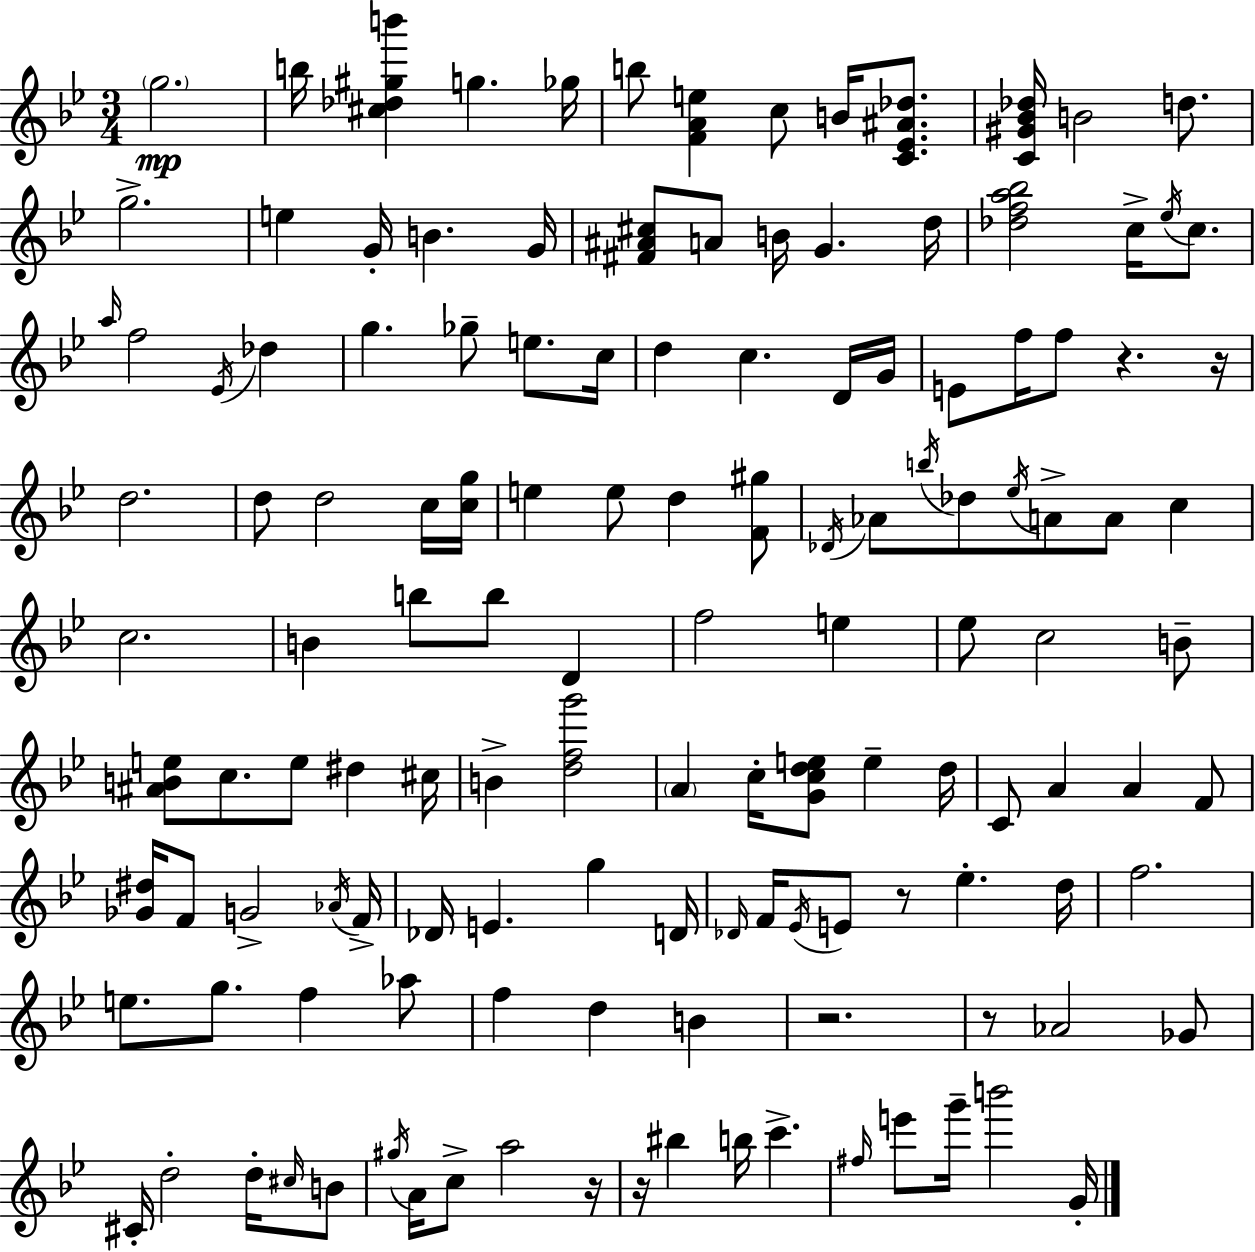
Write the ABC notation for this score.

X:1
T:
M:3/4
L:1/8
K:Gm
!mp!g6 | =b/2 [^c_d^g=b']2 =g3 _g/2 | =b [FA=e]2 c =B/2 [C_E^A_d]3/2 | [C^GB_d]/2 =B4 =d3/2 |
!accent!g6 | =e2 .G/2 =B3 G/2 | [^F^A^c] =A =B/2 G3 d/2 | [_dfab]4 !accent!c/2 {/e/2} c3/2 |
{a/2} f4 {/E/2} _d2 | g3 !tenuto!_g =e3/2 c/2 | d2 c3 D/2 G/2 | =E f/2 f z3 z/2 |
d6 | d d4 c/2 [cg]/2 | =e2 =e d2 [F^g] | {/_D/2} _A {/=b/2} _d {/e/2} !accent!=A =A c2 |
c6 | =B2 =b =b D2 | f4 =e2 | e c4 !tenuto!=B |
[^A=B=e] c3/2 =e ^d2 ^c/2 | !accent!=B2 [dfg']4 | A2 .c/2 [Gcd=e] !tenuto!=e2 d/2 | C A2 A2 F |
[_G^d]/2 F !accent!=G4 {/_A/2} !accent!F/2 | _D/2 =E3 g2 =D/2 | {_D/2} F/2 {/E/2} =E z ._e3 =d/2 | f6 |
=e3/2 g3/2 f2 _a | f2 d2 =B2 | z6 | z _A4 _G |
.^C/2 .d4 .d/2 {^c/2} =B | {/^g/2} A/2 !accent!c a4 z/2 | z/2 ^b2 =b/2 !accent!c'3 | {^f/2} =e' !tenuto!g'/2 =b'4 .G/2 |]